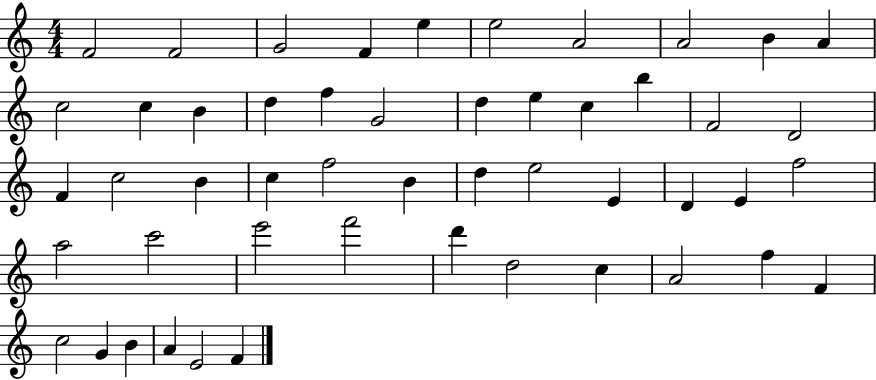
F4/h F4/h G4/h F4/q E5/q E5/h A4/h A4/h B4/q A4/q C5/h C5/q B4/q D5/q F5/q G4/h D5/q E5/q C5/q B5/q F4/h D4/h F4/q C5/h B4/q C5/q F5/h B4/q D5/q E5/h E4/q D4/q E4/q F5/h A5/h C6/h E6/h F6/h D6/q D5/h C5/q A4/h F5/q F4/q C5/h G4/q B4/q A4/q E4/h F4/q